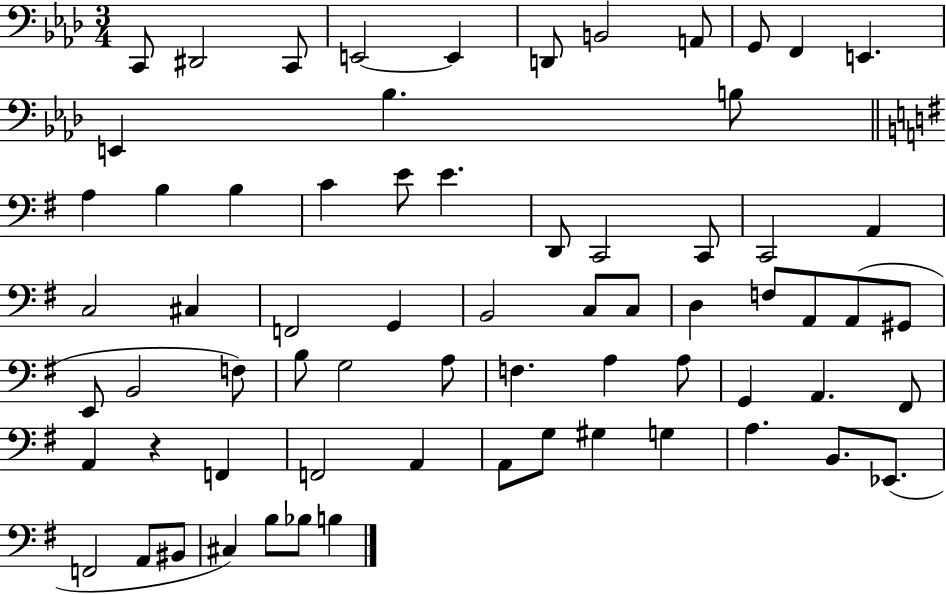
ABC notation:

X:1
T:
M:3/4
L:1/8
K:Ab clef=bass
C,, ^D,,4 C,, | =E,,4- =E,,2 | =D,, =B,,4 =A,, | G,, F,,2 =E,,3 |
=E,,2 B,3 =B, ||
K:G clef=bass
A,2 B,2 B,2 | C2 E E3 | D,, C,,4 C,, | C,,4 A,,2 |
C,4 ^C,2 | =F,,4 G,,2 | B,,4 C, C, | D,2 =F, A,, (A,, ^G,, |
E,, B,,4 =F,) | B, G,4 A, | =F,3 A,2 A, | G,,2 A,,3 F,, |
A,,2 z2 =F,,2 | =F,,4 A,,2 | A,, G, ^G,2 =G,2 | A,3 B,,3/2 (_E,,3/2 |
=F,,4 A,, ^B,, | ^C,2) B, _B, =B,2 |]